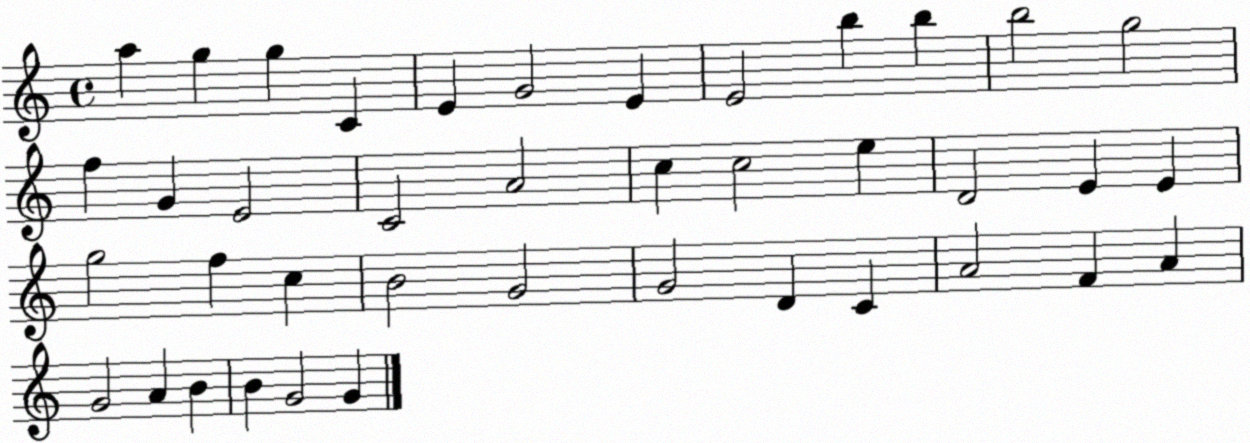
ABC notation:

X:1
T:
M:C
L:1/8
K:C
a2 g2 g2 C2 | E2 G4 E2 | E4 b2 b2 | b4 g4 |
f2 G2 E4 | C4 A4 | c2 c4 e2 | D4 E2 E2 |
g4 f2 c2 | B4 G4 | G4 D2 C2 | A4 F2 A2 |
G4 A2 B2 | B2 G4 G2 |]